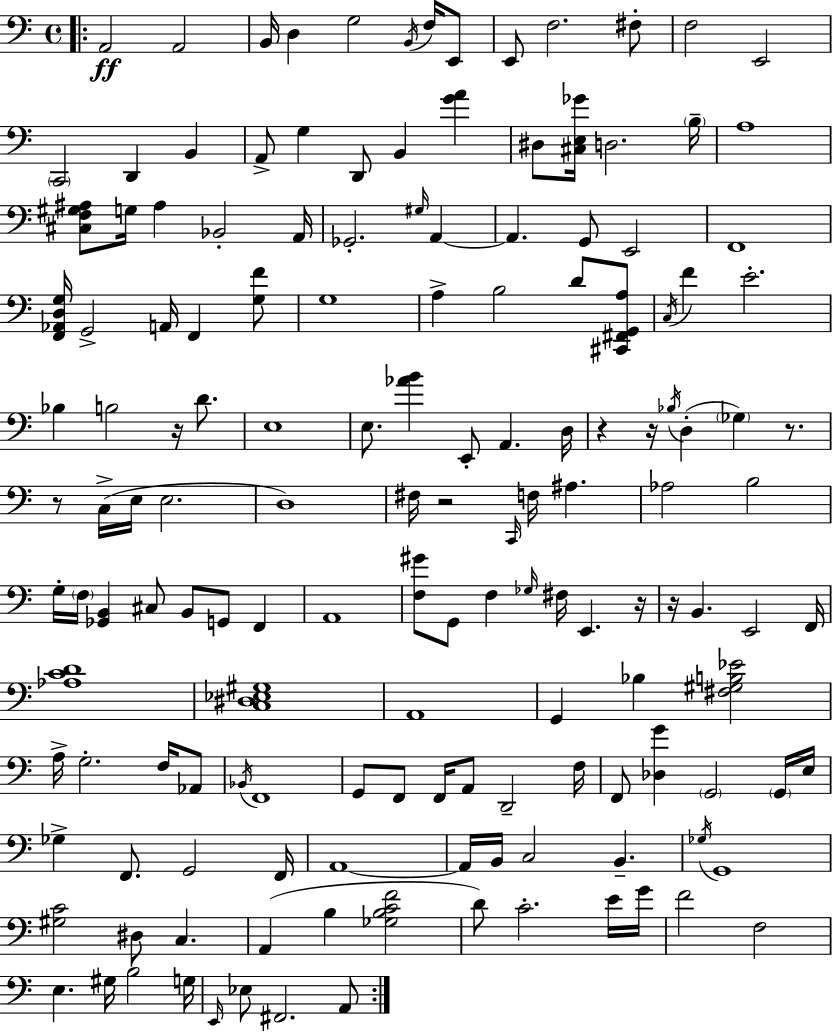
A2/h A2/h B2/s D3/q G3/h {B2/s} F3/s E2/e E2/e F3/h. F#3/e F3/h E2/h C2/h D2/q B2/q A2/e G3/q D2/e B2/q [G4,A4]/q D#3/e [C#3,E3,Gb4]/s D3/h. B3/s A3/w [C#3,F3,G#3,A#3]/e G3/s A#3/q Bb2/h A2/s Gb2/h. {G#3/s} A2/q A2/q. G2/e E2/h F2/w [F2,Ab2,D3,G3]/s G2/h A2/s F2/q [G3,F4]/e G3/w A3/q B3/h D4/e [C#2,F#2,G2,A3]/e {C3/s} F4/q E4/h. Bb3/q B3/h R/s D4/e. E3/w E3/e. [Ab4,B4]/q E2/e A2/q. D3/s R/q R/s {Bb3/s} D3/q Gb3/q R/e. R/e C3/s E3/s E3/h. D3/w F#3/s R/h {C2/s} F3/s A#3/q. Ab3/h B3/h G3/s F3/s [Gb2,B2]/q C#3/e B2/e G2/e F2/q A2/w [F3,G#4]/e G2/e F3/q {Gb3/s} F#3/s E2/q. R/s R/s B2/q. E2/h F2/s [Ab3,C4,D4]/w [C3,D#3,Eb3,G#3]/w A2/w G2/q Bb3/q [F#3,G#3,B3,Eb4]/h A3/s G3/h. F3/s Ab2/e {Bb2/s} F2/w G2/e F2/e F2/s A2/e D2/h F3/s F2/e [Db3,G4]/q G2/h G2/s E3/s Gb3/q F2/e. G2/h F2/s A2/w A2/s B2/s C3/h B2/q. {Gb3/s} G2/w [G#3,C4]/h D#3/e C3/q. A2/q B3/q [Gb3,B3,C4,F4]/h D4/e C4/h. E4/s G4/s F4/h F3/h E3/q. G#3/s B3/h G3/s {E2/s} Eb3/e F#2/h. A2/e